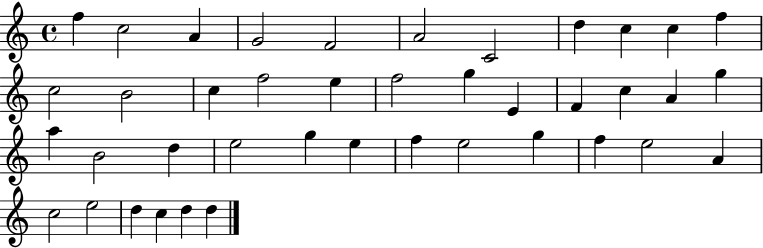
F5/q C5/h A4/q G4/h F4/h A4/h C4/h D5/q C5/q C5/q F5/q C5/h B4/h C5/q F5/h E5/q F5/h G5/q E4/q F4/q C5/q A4/q G5/q A5/q B4/h D5/q E5/h G5/q E5/q F5/q E5/h G5/q F5/q E5/h A4/q C5/h E5/h D5/q C5/q D5/q D5/q